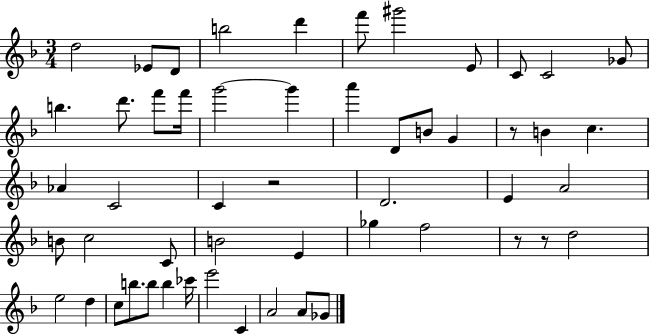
{
  \clef treble
  \numericTimeSignature
  \time 3/4
  \key f \major
  d''2 ees'8 d'8 | b''2 d'''4 | f'''8 gis'''2 e'8 | c'8 c'2 ges'8 | \break b''4. d'''8. f'''8 f'''16 | g'''2~ g'''4 | a'''4 d'8 b'8 g'4 | r8 b'4 c''4. | \break aes'4 c'2 | c'4 r2 | d'2. | e'4 a'2 | \break b'8 c''2 c'8 | b'2 e'4 | ges''4 f''2 | r8 r8 d''2 | \break e''2 d''4 | c''8 b''8. b''8 b''4 ces'''16 | e'''2 c'4 | a'2 a'8 ges'8 | \break \bar "|."
}